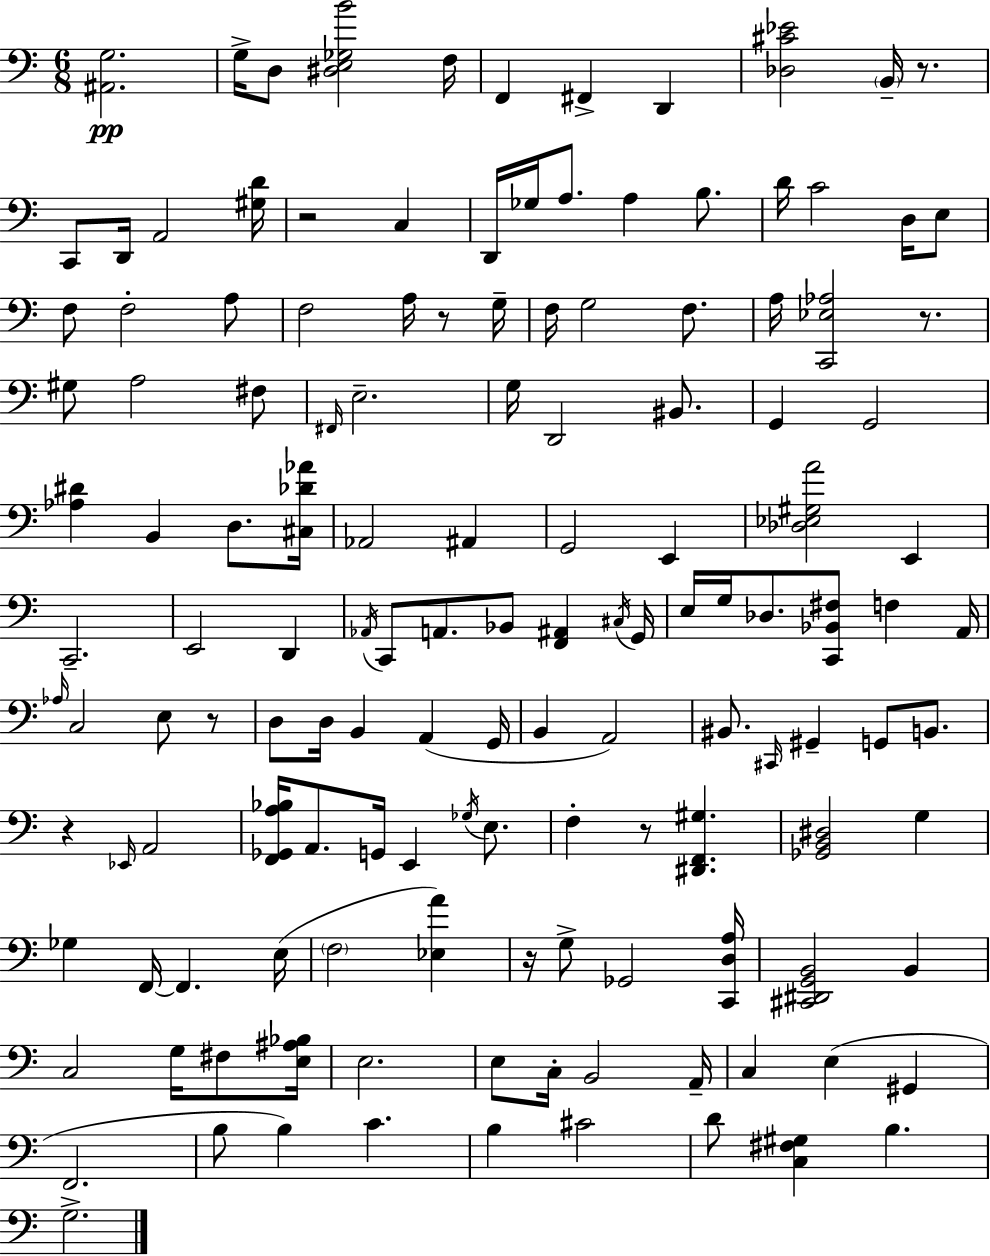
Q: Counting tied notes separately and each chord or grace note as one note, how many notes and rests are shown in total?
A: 139